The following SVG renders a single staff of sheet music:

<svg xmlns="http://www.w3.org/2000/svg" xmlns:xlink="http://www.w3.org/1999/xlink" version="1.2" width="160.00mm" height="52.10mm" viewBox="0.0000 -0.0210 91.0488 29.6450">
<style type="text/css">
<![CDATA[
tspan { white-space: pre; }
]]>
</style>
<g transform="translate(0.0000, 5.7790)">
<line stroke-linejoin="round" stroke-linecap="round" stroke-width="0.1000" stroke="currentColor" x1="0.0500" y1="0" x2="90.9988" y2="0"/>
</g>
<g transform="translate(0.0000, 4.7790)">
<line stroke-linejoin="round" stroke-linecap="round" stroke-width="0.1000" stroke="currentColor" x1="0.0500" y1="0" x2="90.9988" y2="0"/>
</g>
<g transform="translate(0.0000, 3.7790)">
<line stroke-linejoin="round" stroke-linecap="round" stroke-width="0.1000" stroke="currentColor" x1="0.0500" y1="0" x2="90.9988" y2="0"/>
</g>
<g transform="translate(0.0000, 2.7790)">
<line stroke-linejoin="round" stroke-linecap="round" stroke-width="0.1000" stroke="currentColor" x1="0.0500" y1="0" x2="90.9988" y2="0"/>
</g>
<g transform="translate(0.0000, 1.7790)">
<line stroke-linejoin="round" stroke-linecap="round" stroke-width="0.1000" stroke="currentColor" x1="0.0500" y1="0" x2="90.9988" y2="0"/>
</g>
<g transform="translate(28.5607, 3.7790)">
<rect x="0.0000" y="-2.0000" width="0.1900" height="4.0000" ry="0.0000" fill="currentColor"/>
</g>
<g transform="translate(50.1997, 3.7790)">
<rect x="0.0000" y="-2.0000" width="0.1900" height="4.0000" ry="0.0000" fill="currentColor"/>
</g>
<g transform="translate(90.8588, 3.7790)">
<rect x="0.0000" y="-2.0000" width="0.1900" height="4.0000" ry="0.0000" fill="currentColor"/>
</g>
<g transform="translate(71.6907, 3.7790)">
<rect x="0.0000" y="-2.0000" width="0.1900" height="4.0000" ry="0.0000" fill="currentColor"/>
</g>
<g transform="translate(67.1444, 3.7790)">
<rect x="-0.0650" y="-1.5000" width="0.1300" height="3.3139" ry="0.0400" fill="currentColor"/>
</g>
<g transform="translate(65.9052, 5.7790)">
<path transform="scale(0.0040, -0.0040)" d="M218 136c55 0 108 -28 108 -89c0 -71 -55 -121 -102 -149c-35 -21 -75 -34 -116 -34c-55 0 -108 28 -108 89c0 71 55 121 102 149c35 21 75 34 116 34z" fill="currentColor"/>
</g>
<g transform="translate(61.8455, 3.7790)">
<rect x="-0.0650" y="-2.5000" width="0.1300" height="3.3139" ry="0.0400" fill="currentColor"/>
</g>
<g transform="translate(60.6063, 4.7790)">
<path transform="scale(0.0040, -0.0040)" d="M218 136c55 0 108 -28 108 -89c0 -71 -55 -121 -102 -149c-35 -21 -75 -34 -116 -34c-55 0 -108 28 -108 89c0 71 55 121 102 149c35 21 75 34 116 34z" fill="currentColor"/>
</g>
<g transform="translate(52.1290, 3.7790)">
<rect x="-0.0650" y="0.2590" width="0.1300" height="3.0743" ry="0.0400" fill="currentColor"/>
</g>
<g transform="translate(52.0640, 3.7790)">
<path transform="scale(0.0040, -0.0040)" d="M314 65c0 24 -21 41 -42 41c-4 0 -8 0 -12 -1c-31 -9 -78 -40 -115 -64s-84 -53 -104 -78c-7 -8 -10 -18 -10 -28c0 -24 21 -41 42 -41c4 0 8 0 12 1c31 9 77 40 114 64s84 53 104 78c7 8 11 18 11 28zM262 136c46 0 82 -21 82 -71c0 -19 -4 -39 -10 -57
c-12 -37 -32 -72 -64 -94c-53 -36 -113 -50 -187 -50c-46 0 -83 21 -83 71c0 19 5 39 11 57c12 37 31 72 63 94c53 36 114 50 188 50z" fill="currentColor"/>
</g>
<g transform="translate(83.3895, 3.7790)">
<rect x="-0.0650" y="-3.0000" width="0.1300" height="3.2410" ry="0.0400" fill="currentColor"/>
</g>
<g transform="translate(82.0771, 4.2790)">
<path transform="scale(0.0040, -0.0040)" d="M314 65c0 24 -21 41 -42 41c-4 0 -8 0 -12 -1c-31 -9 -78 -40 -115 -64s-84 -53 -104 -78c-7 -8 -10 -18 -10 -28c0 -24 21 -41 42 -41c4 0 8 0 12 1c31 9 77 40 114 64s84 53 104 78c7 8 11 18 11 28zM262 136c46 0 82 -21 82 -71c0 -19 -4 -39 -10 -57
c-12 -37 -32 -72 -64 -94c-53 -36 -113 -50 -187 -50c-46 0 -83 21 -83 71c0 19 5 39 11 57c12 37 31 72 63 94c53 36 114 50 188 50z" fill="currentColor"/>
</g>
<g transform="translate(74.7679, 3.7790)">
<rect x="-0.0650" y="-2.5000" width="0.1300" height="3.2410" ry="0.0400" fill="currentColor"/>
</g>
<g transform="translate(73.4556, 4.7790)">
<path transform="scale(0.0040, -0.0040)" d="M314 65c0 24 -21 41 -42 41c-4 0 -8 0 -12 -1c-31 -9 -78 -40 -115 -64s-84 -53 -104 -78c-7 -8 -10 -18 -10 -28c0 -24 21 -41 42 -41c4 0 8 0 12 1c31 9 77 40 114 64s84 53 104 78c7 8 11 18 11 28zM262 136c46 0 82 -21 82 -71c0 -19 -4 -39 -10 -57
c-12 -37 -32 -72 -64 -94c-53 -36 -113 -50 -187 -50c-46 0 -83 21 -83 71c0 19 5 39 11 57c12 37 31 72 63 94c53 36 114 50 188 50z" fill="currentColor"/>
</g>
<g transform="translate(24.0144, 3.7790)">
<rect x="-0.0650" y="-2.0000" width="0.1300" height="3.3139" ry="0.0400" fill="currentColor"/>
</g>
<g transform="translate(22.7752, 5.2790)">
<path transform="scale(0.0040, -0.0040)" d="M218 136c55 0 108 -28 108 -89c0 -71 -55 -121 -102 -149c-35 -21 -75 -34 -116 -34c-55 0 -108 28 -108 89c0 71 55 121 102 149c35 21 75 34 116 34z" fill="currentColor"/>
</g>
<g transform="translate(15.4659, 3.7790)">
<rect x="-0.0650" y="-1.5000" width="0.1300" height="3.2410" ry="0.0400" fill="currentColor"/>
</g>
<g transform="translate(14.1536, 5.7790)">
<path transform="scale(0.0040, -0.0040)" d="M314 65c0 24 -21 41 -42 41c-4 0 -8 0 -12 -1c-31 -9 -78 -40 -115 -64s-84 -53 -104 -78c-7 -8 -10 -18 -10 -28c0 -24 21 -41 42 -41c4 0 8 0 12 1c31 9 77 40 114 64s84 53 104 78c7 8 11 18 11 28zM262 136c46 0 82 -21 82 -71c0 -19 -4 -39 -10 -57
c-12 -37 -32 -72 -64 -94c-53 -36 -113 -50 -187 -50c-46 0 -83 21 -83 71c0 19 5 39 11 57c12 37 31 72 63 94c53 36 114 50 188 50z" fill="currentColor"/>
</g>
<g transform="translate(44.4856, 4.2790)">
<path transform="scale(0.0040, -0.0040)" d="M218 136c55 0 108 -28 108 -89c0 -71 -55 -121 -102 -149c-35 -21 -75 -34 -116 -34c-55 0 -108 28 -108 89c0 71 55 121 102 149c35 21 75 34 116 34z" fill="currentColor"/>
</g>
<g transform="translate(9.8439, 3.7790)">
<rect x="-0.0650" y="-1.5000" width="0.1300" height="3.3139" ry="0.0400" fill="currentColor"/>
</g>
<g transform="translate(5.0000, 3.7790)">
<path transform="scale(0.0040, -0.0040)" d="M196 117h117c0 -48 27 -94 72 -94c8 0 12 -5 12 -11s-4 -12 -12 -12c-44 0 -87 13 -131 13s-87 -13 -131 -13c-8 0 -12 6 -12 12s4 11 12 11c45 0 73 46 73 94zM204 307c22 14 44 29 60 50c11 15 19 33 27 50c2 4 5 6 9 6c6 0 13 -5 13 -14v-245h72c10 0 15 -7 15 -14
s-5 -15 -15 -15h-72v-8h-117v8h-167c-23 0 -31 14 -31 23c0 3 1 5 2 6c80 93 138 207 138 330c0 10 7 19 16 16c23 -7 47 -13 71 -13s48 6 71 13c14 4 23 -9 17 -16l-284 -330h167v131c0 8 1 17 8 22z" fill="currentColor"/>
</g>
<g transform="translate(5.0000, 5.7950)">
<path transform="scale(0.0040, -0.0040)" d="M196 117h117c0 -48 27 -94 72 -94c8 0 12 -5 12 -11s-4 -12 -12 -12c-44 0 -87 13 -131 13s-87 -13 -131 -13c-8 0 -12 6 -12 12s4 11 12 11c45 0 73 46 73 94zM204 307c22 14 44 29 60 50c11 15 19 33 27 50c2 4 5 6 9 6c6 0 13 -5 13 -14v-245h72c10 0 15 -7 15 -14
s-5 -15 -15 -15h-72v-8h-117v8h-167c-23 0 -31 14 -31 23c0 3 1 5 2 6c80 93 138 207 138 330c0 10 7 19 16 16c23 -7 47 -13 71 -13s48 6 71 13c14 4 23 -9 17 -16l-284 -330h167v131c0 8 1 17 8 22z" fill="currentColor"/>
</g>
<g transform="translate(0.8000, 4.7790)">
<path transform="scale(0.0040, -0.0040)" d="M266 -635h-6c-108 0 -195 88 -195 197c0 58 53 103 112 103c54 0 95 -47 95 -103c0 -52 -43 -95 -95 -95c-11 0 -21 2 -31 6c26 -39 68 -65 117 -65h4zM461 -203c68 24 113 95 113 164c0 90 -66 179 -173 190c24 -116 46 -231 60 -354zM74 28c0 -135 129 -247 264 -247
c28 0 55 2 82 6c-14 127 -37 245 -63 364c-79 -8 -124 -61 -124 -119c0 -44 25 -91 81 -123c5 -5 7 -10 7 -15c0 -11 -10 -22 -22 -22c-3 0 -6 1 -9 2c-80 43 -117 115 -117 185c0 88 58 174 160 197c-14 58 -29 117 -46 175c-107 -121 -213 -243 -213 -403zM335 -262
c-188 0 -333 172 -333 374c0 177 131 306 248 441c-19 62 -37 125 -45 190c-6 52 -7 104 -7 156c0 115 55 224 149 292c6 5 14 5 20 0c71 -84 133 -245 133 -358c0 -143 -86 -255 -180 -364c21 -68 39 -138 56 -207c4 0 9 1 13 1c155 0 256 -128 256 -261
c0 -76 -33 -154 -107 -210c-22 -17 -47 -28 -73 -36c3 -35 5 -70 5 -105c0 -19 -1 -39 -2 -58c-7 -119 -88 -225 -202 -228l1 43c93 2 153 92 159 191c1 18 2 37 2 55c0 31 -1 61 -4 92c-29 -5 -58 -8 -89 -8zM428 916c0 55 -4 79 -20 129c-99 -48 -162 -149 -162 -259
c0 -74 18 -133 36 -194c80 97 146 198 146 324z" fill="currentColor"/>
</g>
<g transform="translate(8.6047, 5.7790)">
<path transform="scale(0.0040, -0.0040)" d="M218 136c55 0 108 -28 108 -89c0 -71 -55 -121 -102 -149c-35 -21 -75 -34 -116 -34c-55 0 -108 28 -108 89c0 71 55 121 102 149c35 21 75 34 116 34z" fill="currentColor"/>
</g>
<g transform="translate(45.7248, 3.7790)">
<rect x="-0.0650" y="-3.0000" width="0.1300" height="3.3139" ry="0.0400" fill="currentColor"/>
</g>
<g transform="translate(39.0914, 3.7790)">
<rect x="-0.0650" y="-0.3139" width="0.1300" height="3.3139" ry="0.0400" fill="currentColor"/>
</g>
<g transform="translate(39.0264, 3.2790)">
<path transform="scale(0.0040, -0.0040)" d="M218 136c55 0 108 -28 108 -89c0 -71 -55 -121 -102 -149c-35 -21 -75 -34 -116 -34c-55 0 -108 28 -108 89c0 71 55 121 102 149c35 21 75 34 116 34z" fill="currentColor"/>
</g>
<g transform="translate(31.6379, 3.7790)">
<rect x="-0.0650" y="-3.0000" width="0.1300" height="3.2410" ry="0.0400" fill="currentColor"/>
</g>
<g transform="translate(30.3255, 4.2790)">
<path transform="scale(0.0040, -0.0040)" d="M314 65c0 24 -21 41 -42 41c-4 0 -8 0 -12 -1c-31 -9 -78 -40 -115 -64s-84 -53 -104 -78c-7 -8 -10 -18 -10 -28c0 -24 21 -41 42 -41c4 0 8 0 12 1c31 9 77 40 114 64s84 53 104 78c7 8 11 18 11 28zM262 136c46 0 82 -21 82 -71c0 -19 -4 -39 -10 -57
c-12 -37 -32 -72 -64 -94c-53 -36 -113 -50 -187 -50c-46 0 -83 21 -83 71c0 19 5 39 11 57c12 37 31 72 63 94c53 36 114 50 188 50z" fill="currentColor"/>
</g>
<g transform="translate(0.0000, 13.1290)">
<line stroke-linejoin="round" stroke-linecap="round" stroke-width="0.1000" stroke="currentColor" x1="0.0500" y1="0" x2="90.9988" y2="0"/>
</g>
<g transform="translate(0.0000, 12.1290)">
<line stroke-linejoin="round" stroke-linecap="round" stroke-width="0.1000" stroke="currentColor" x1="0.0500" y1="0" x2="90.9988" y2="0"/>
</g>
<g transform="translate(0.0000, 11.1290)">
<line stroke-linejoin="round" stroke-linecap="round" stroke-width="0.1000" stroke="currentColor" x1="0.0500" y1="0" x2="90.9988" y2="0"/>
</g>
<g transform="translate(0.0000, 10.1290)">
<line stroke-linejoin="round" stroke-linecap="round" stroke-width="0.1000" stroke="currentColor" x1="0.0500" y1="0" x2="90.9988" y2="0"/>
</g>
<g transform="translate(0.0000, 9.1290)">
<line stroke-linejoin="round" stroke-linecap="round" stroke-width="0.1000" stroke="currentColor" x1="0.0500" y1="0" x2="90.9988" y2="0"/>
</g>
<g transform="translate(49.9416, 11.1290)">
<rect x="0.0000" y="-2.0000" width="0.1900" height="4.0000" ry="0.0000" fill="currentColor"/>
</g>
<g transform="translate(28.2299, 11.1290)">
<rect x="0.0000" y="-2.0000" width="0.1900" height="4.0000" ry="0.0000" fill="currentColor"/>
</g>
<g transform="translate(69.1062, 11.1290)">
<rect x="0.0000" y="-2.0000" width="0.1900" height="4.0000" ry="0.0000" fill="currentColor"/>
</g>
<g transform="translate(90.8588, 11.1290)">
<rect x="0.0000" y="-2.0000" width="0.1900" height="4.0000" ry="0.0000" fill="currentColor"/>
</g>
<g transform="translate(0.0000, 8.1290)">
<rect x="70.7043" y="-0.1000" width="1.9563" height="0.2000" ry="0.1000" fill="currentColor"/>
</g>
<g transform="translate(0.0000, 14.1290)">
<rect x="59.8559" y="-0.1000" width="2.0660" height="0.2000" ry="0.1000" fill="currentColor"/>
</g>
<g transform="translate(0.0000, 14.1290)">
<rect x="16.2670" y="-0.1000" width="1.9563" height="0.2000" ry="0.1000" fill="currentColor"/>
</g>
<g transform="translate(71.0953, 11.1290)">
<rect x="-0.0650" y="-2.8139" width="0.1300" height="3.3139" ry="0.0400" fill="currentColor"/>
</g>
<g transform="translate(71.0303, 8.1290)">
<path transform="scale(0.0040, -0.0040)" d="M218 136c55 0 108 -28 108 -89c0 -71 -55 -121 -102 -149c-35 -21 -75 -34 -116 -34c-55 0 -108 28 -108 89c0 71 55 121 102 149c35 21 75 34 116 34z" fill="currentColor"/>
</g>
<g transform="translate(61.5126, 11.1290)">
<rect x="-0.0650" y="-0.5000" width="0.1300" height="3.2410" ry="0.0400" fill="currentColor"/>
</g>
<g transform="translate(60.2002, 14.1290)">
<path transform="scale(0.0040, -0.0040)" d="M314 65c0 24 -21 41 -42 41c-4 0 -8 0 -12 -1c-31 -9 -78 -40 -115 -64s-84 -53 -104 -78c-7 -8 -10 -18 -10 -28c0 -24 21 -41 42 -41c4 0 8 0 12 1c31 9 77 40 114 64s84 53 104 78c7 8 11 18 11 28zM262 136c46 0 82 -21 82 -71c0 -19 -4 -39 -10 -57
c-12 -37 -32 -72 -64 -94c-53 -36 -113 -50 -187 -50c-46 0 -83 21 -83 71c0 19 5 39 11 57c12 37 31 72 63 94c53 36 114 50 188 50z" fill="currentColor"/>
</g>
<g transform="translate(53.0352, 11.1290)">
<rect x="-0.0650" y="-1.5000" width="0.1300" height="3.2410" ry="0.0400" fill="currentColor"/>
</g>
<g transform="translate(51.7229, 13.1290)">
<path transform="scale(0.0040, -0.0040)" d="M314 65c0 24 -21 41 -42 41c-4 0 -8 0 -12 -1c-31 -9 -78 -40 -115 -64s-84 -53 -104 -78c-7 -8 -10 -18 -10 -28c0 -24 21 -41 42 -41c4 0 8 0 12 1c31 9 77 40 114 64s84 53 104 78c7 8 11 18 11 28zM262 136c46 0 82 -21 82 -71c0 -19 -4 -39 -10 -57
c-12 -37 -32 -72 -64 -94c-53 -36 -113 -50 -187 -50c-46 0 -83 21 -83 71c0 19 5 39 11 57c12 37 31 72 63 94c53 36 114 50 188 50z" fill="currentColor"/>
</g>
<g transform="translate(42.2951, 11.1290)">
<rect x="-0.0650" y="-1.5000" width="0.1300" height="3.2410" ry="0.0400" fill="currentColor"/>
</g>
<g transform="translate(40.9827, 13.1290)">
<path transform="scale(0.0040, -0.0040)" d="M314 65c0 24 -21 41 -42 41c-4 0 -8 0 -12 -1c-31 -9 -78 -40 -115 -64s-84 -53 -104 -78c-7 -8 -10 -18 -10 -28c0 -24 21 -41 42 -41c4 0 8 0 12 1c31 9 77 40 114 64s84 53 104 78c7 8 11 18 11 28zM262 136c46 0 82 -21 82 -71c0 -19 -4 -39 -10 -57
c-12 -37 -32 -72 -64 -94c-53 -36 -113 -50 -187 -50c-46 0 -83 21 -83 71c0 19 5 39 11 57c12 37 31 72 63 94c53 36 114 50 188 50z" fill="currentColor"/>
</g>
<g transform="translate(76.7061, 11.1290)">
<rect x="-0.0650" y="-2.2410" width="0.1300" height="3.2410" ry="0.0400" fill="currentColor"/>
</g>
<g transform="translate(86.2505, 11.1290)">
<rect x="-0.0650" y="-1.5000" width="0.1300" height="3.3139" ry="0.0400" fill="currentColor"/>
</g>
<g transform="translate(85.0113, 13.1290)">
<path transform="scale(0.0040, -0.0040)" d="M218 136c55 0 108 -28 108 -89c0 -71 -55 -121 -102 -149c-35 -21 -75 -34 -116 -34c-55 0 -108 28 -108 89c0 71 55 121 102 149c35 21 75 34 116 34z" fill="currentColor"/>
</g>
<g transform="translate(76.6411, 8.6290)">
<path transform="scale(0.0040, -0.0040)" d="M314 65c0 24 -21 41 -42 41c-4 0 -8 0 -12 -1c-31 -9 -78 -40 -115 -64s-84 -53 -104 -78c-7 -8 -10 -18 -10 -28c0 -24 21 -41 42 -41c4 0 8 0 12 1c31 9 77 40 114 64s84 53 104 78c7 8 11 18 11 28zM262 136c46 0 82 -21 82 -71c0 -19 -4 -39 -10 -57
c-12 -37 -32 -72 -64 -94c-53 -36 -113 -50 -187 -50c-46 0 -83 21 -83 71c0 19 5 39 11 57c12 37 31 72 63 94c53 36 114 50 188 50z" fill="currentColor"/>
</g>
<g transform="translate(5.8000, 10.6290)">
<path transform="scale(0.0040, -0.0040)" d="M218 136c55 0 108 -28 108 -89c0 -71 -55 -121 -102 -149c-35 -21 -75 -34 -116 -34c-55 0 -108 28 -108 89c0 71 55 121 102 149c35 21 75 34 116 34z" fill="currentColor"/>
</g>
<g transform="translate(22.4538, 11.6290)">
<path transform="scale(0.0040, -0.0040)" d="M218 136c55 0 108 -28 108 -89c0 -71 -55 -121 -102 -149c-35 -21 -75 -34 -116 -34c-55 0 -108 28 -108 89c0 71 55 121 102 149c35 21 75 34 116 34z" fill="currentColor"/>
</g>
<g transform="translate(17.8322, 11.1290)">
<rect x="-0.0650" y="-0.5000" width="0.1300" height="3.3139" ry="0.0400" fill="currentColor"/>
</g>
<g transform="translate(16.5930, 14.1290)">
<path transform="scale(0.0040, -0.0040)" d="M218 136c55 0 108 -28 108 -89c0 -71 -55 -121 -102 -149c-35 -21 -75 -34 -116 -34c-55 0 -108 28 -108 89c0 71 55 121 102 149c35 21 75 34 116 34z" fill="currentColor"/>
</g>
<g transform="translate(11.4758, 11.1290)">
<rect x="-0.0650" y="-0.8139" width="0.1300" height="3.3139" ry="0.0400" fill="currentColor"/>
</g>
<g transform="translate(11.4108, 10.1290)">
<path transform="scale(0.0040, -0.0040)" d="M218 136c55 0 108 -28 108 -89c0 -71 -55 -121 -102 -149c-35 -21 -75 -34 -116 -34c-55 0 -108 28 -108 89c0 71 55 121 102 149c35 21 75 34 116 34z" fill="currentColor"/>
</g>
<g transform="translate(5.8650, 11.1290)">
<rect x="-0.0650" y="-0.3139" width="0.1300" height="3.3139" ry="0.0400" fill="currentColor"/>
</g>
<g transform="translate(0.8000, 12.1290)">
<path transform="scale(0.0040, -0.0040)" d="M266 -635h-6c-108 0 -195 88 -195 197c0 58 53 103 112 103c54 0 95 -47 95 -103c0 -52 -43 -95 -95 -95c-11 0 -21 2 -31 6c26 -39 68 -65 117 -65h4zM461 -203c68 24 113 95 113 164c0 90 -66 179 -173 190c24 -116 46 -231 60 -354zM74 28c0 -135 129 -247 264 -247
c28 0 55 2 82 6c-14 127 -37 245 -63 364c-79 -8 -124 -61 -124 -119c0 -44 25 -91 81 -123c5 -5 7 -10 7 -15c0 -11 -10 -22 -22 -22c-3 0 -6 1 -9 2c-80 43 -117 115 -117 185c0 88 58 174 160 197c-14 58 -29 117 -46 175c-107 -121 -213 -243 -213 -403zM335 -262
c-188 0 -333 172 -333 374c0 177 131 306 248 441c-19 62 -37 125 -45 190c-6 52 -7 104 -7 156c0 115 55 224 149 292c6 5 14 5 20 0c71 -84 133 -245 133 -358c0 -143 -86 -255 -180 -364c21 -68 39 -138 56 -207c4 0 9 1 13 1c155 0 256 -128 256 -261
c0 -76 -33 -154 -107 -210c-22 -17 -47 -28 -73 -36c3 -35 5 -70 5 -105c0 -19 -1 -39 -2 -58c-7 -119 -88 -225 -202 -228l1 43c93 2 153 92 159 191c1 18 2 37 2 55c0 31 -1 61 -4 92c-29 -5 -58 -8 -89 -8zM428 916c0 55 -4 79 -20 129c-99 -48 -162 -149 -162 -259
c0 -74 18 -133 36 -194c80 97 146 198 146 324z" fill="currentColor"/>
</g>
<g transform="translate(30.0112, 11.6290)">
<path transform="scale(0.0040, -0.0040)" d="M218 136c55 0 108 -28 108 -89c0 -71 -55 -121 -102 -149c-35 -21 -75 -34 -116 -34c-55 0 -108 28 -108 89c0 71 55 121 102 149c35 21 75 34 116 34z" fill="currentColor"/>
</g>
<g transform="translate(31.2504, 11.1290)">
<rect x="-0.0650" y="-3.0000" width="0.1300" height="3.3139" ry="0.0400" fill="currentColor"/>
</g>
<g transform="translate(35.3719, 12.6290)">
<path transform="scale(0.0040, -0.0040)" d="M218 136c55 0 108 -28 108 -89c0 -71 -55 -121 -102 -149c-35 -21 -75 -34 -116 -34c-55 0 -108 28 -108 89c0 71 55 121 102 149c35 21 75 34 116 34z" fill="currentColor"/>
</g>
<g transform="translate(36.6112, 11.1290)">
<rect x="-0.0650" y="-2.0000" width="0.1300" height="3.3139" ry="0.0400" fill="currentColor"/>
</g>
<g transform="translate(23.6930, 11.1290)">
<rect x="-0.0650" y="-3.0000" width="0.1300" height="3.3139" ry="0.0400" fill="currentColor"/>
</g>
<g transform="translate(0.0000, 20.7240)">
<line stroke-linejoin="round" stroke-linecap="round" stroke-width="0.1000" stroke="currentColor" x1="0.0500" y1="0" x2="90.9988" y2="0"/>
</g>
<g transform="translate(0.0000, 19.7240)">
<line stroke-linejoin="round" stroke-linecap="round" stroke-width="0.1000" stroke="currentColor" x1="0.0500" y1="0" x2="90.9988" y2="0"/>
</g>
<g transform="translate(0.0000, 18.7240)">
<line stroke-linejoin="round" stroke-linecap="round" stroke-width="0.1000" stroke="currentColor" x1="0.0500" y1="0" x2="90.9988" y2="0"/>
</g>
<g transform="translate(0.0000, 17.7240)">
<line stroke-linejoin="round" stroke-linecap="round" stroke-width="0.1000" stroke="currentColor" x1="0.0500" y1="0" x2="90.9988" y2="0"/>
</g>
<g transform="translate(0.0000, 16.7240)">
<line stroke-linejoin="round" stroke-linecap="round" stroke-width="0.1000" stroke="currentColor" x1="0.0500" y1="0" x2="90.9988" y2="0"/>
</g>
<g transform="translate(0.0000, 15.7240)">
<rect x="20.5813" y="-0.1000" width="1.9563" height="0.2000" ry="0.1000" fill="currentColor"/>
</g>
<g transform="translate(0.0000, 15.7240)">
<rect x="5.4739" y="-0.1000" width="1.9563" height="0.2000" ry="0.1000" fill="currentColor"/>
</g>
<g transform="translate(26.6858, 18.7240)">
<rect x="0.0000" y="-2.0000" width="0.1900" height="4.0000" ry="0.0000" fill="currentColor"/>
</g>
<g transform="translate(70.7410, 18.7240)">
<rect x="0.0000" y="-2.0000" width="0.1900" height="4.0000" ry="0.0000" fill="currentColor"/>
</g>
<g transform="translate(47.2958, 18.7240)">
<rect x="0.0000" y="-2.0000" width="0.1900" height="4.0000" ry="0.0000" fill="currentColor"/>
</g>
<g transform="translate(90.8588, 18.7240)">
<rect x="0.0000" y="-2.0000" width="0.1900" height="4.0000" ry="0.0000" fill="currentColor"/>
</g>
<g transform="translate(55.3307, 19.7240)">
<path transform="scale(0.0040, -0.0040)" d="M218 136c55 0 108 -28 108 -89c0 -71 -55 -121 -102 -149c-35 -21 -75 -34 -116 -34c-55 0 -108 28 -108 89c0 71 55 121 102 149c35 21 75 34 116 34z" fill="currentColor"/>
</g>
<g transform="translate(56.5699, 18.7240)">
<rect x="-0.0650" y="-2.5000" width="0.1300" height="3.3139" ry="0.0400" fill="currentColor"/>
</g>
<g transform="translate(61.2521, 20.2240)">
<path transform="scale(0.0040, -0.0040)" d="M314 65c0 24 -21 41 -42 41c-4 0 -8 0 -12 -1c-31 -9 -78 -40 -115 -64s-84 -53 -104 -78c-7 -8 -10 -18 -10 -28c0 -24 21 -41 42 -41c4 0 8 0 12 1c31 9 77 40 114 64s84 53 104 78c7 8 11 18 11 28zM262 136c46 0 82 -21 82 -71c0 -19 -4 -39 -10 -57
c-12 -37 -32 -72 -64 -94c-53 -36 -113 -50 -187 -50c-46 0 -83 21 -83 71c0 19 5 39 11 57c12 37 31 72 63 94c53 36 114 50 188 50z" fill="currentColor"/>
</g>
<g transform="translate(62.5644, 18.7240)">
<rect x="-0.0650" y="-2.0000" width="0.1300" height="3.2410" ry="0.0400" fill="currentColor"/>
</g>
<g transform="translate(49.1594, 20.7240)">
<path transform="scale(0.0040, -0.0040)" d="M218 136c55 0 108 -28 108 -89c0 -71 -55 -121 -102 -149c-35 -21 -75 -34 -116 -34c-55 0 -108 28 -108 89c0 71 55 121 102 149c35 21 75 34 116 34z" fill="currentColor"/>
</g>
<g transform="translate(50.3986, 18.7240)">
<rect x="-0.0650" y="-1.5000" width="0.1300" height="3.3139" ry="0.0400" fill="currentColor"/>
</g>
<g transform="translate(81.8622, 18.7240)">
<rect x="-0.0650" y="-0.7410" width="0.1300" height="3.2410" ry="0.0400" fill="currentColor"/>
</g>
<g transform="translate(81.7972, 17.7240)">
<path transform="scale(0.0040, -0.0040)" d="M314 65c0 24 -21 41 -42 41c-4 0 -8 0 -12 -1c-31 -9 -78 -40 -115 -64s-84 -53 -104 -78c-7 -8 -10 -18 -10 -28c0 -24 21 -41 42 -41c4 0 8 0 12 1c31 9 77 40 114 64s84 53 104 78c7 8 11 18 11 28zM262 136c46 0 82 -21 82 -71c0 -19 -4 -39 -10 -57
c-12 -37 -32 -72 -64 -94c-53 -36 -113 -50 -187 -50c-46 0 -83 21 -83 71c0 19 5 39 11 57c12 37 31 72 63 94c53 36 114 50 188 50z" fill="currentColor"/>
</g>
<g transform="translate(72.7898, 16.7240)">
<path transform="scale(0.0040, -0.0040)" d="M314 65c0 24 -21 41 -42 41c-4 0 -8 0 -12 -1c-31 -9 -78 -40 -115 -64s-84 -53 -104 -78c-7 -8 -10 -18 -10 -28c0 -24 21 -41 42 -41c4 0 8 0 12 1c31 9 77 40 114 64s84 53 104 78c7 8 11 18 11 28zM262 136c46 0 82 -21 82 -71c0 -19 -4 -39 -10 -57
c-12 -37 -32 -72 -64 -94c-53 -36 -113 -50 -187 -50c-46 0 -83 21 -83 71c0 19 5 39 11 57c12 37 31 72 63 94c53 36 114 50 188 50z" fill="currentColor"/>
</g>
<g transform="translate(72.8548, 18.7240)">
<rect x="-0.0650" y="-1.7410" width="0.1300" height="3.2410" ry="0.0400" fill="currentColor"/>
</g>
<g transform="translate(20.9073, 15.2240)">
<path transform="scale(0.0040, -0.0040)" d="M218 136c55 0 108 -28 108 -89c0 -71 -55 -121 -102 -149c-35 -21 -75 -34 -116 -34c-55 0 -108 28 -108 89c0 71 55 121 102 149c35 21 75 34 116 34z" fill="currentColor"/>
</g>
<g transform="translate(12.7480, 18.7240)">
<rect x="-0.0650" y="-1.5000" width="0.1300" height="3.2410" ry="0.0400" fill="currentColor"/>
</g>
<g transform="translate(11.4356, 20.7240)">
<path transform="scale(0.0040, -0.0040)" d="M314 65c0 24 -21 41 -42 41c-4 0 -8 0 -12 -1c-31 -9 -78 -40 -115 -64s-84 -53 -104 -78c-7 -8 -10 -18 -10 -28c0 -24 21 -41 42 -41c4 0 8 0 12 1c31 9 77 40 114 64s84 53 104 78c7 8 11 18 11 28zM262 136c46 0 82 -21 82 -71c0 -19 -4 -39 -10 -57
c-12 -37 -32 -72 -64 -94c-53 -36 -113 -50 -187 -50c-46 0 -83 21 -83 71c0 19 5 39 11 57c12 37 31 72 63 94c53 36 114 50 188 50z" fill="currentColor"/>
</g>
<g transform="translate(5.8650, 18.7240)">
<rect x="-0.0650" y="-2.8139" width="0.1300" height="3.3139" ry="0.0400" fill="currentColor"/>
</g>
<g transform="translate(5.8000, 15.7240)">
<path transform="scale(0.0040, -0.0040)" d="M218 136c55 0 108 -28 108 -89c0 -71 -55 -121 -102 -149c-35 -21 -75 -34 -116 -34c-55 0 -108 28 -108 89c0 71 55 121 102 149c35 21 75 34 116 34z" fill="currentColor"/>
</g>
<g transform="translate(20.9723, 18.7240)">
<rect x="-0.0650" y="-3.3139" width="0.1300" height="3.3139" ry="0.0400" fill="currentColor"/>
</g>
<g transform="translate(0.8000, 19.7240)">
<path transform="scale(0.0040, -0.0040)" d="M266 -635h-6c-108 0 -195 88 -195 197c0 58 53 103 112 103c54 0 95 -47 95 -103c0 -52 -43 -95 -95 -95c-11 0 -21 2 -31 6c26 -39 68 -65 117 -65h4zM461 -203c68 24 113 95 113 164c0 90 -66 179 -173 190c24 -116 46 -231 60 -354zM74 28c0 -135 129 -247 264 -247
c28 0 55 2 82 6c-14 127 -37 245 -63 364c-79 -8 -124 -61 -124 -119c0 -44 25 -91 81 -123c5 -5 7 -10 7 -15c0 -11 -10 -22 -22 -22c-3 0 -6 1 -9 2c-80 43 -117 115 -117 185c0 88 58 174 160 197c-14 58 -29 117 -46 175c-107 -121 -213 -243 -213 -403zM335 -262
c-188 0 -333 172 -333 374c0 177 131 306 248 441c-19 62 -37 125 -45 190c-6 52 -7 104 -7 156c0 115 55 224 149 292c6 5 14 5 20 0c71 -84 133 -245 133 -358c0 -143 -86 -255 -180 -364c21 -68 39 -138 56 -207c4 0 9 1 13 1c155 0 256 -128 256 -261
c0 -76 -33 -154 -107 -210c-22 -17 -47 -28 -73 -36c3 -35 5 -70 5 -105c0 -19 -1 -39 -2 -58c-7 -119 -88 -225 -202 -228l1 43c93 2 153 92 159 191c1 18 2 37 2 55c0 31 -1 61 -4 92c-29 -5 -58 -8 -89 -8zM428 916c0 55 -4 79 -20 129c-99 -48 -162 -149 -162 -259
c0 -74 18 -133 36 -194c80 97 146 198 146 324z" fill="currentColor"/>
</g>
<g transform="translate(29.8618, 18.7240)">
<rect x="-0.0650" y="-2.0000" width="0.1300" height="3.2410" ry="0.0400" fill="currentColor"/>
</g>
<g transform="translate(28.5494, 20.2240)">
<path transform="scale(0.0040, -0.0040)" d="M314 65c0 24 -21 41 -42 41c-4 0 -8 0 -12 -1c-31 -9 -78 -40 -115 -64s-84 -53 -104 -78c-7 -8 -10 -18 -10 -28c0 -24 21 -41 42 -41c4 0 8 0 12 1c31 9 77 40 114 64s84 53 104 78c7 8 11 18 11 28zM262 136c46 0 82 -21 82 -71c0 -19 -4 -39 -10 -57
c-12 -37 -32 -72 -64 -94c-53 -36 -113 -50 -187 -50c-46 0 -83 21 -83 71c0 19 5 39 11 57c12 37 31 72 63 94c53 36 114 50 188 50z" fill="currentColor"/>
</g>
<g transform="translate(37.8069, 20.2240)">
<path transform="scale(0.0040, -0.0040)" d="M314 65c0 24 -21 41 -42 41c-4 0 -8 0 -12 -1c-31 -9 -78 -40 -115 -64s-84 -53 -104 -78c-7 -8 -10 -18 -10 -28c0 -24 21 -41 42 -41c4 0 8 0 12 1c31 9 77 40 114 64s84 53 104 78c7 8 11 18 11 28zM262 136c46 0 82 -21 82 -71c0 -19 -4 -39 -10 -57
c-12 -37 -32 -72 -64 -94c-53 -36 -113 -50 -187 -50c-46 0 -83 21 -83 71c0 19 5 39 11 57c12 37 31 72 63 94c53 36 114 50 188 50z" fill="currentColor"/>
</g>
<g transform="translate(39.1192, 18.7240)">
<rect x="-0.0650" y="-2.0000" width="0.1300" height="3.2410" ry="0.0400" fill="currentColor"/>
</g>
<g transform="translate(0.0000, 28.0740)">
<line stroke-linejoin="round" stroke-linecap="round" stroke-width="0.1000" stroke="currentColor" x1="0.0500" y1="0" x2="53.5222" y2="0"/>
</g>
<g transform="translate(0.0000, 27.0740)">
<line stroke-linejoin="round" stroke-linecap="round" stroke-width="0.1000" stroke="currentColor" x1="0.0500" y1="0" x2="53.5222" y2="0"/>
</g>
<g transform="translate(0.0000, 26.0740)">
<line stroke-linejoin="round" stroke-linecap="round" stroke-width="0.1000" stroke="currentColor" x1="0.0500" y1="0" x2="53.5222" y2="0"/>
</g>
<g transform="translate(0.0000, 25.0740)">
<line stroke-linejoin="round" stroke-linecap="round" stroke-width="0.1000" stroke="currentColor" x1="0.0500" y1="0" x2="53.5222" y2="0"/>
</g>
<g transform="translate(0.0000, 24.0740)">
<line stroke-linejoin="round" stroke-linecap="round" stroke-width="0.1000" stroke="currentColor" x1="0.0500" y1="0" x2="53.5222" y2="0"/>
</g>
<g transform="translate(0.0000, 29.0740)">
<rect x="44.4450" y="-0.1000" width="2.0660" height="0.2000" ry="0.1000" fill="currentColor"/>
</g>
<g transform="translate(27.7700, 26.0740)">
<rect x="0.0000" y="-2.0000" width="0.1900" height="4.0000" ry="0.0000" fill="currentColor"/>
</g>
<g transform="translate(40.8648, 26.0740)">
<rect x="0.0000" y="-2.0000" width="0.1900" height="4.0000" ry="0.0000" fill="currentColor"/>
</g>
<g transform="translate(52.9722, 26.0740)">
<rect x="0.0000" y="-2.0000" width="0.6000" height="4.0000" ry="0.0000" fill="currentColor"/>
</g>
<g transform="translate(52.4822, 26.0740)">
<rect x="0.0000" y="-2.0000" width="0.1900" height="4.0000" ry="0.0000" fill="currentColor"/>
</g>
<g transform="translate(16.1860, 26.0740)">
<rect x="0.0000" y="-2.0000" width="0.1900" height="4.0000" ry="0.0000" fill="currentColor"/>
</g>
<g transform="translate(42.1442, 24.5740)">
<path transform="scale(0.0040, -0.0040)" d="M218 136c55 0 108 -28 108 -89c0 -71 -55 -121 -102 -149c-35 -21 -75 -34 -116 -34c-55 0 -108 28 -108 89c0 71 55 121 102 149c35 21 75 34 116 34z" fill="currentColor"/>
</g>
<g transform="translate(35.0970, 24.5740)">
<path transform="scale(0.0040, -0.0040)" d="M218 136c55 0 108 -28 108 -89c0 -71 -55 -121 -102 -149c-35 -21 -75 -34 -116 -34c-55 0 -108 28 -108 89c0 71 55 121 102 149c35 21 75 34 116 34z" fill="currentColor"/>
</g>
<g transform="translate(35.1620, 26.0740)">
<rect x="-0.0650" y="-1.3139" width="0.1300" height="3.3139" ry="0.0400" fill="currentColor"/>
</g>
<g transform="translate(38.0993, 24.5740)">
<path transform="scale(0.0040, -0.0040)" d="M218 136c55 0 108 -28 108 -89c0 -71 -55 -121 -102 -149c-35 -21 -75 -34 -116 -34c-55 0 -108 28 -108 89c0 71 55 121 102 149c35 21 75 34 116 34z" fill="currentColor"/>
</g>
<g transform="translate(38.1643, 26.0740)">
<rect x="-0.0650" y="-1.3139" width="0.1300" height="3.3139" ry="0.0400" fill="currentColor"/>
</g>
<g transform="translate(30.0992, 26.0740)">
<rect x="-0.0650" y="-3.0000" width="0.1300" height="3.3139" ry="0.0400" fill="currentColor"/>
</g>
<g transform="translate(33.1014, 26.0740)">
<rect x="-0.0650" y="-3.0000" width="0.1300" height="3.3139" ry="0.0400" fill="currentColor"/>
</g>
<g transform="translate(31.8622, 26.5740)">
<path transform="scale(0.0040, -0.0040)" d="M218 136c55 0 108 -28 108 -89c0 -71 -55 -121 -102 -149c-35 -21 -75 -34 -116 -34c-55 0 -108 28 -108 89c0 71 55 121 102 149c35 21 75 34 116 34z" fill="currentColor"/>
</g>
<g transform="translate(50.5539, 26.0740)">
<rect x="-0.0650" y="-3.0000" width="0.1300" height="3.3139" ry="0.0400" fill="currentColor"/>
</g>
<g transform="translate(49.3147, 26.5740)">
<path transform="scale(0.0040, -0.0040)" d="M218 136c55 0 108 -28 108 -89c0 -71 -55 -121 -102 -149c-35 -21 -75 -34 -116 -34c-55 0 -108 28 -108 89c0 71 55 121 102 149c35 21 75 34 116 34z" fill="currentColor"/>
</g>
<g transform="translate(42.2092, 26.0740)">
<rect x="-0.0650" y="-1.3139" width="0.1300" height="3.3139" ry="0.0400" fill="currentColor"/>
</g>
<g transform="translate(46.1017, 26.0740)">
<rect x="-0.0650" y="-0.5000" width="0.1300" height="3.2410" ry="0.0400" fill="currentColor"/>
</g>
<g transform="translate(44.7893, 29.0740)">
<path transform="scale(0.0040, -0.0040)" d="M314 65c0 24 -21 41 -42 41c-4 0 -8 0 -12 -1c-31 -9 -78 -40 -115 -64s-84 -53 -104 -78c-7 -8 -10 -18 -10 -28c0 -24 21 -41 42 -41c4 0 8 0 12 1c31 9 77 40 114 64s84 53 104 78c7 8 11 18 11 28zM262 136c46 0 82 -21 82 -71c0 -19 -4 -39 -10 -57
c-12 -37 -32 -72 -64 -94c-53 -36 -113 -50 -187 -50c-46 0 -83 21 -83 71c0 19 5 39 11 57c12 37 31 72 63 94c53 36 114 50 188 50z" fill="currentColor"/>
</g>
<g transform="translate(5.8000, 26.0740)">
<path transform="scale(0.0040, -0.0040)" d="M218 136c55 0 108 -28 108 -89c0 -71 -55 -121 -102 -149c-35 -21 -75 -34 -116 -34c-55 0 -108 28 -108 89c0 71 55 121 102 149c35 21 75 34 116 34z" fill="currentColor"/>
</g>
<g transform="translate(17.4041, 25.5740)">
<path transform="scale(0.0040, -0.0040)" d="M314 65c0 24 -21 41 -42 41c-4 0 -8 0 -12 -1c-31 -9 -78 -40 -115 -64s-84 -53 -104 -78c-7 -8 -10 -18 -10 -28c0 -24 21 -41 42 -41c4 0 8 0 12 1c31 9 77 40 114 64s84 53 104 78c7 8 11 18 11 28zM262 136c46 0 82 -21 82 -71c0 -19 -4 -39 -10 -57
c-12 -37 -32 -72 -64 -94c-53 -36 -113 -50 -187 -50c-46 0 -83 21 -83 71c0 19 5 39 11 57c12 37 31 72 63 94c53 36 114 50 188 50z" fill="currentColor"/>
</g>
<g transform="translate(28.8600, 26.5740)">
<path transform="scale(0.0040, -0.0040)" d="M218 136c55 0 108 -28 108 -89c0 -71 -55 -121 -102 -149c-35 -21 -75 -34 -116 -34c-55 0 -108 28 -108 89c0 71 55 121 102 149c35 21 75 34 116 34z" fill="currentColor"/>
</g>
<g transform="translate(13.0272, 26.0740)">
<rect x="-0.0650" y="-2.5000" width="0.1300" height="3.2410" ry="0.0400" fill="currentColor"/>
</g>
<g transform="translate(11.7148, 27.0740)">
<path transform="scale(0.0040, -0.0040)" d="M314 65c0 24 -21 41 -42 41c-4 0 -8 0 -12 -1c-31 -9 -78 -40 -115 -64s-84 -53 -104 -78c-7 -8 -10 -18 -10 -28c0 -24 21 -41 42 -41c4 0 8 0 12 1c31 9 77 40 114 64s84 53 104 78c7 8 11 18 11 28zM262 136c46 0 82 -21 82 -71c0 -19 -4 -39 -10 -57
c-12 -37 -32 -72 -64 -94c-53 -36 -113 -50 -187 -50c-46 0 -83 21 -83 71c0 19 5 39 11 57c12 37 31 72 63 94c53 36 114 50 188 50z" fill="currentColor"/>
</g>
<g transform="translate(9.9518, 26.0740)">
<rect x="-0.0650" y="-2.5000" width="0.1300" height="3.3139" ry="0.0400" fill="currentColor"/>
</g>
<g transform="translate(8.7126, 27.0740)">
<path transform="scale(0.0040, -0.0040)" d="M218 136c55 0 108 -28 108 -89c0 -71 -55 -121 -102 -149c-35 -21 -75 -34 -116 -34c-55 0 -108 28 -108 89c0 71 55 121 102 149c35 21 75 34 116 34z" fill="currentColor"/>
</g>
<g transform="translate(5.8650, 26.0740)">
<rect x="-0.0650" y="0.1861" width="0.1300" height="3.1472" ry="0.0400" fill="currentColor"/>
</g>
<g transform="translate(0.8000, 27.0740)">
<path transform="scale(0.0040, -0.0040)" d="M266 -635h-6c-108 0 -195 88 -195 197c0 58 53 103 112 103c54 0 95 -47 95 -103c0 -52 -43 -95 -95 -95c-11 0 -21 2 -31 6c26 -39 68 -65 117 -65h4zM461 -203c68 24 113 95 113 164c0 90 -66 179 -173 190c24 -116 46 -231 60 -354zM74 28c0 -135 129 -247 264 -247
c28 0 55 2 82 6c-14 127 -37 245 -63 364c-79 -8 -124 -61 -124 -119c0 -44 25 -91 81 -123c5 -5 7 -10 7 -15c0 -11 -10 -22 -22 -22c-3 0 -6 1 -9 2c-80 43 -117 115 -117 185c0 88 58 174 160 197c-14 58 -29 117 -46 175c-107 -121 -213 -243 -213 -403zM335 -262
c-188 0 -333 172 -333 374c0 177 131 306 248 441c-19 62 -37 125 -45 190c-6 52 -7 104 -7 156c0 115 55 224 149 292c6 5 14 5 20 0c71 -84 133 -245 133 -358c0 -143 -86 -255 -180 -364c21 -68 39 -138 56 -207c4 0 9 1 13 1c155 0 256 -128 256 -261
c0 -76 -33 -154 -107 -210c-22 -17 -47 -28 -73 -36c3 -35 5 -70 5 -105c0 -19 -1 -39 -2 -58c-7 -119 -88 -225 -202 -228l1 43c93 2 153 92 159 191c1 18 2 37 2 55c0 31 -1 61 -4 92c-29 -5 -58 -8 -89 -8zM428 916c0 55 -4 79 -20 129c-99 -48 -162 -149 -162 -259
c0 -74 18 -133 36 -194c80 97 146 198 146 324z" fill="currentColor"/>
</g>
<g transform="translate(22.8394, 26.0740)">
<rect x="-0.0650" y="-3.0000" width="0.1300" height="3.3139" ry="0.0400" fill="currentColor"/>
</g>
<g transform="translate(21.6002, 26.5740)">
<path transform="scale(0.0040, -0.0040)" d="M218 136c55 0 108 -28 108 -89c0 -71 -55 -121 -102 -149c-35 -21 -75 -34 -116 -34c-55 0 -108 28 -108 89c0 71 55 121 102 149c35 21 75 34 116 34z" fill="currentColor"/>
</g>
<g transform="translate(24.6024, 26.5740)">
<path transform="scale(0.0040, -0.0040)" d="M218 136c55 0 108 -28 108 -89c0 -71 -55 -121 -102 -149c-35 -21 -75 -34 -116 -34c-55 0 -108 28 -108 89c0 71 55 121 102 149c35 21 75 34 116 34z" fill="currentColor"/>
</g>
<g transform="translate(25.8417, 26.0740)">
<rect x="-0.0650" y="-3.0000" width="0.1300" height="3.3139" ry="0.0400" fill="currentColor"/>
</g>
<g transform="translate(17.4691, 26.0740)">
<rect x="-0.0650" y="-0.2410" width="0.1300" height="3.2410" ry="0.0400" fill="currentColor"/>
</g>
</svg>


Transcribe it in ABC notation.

X:1
T:
M:4/4
L:1/8
K:C
E2 E4 F2 | A4 c2 A2 | B4 G2 E2 | G4 A4 |
c2 d2 C2 A2 | A2 F2 E4 | E4 C4 | a2 g4 E2 |
a2 E4 b2 | F4 F4 | E2 G2 F4 | f4 d4 |
B2 G2 G4 | c4 A2 A2 | A2 A2 e2 e2 | e2 C4 A2 |]